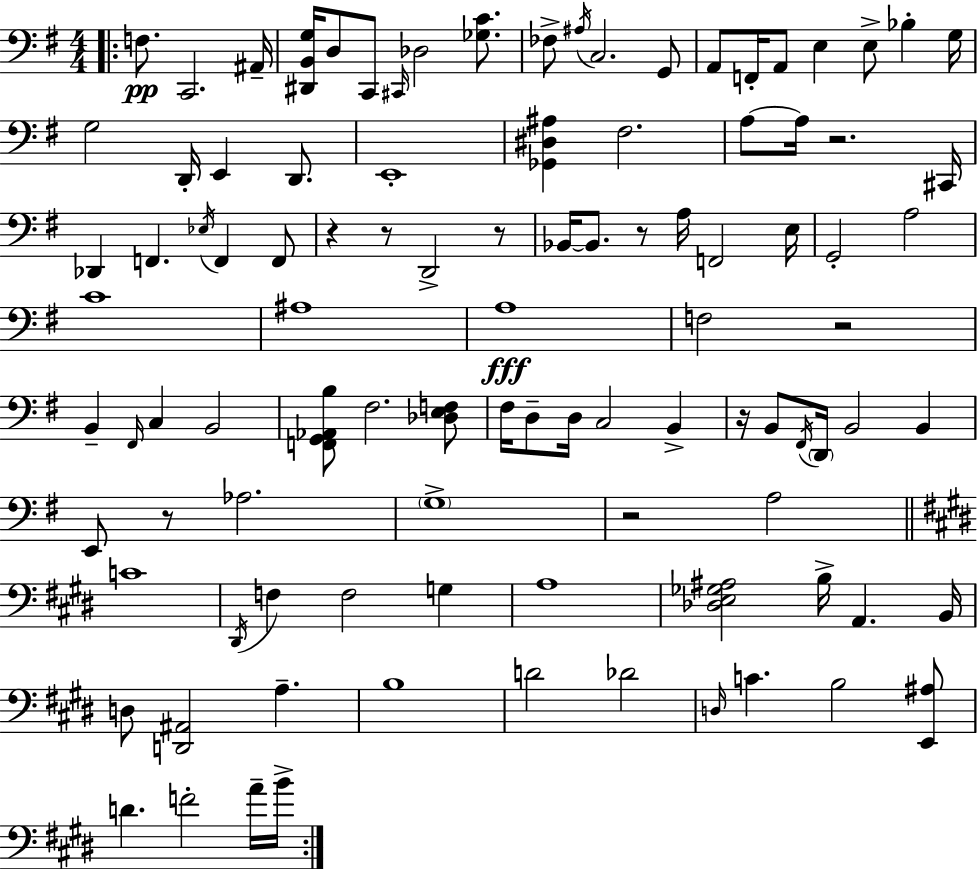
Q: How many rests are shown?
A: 9